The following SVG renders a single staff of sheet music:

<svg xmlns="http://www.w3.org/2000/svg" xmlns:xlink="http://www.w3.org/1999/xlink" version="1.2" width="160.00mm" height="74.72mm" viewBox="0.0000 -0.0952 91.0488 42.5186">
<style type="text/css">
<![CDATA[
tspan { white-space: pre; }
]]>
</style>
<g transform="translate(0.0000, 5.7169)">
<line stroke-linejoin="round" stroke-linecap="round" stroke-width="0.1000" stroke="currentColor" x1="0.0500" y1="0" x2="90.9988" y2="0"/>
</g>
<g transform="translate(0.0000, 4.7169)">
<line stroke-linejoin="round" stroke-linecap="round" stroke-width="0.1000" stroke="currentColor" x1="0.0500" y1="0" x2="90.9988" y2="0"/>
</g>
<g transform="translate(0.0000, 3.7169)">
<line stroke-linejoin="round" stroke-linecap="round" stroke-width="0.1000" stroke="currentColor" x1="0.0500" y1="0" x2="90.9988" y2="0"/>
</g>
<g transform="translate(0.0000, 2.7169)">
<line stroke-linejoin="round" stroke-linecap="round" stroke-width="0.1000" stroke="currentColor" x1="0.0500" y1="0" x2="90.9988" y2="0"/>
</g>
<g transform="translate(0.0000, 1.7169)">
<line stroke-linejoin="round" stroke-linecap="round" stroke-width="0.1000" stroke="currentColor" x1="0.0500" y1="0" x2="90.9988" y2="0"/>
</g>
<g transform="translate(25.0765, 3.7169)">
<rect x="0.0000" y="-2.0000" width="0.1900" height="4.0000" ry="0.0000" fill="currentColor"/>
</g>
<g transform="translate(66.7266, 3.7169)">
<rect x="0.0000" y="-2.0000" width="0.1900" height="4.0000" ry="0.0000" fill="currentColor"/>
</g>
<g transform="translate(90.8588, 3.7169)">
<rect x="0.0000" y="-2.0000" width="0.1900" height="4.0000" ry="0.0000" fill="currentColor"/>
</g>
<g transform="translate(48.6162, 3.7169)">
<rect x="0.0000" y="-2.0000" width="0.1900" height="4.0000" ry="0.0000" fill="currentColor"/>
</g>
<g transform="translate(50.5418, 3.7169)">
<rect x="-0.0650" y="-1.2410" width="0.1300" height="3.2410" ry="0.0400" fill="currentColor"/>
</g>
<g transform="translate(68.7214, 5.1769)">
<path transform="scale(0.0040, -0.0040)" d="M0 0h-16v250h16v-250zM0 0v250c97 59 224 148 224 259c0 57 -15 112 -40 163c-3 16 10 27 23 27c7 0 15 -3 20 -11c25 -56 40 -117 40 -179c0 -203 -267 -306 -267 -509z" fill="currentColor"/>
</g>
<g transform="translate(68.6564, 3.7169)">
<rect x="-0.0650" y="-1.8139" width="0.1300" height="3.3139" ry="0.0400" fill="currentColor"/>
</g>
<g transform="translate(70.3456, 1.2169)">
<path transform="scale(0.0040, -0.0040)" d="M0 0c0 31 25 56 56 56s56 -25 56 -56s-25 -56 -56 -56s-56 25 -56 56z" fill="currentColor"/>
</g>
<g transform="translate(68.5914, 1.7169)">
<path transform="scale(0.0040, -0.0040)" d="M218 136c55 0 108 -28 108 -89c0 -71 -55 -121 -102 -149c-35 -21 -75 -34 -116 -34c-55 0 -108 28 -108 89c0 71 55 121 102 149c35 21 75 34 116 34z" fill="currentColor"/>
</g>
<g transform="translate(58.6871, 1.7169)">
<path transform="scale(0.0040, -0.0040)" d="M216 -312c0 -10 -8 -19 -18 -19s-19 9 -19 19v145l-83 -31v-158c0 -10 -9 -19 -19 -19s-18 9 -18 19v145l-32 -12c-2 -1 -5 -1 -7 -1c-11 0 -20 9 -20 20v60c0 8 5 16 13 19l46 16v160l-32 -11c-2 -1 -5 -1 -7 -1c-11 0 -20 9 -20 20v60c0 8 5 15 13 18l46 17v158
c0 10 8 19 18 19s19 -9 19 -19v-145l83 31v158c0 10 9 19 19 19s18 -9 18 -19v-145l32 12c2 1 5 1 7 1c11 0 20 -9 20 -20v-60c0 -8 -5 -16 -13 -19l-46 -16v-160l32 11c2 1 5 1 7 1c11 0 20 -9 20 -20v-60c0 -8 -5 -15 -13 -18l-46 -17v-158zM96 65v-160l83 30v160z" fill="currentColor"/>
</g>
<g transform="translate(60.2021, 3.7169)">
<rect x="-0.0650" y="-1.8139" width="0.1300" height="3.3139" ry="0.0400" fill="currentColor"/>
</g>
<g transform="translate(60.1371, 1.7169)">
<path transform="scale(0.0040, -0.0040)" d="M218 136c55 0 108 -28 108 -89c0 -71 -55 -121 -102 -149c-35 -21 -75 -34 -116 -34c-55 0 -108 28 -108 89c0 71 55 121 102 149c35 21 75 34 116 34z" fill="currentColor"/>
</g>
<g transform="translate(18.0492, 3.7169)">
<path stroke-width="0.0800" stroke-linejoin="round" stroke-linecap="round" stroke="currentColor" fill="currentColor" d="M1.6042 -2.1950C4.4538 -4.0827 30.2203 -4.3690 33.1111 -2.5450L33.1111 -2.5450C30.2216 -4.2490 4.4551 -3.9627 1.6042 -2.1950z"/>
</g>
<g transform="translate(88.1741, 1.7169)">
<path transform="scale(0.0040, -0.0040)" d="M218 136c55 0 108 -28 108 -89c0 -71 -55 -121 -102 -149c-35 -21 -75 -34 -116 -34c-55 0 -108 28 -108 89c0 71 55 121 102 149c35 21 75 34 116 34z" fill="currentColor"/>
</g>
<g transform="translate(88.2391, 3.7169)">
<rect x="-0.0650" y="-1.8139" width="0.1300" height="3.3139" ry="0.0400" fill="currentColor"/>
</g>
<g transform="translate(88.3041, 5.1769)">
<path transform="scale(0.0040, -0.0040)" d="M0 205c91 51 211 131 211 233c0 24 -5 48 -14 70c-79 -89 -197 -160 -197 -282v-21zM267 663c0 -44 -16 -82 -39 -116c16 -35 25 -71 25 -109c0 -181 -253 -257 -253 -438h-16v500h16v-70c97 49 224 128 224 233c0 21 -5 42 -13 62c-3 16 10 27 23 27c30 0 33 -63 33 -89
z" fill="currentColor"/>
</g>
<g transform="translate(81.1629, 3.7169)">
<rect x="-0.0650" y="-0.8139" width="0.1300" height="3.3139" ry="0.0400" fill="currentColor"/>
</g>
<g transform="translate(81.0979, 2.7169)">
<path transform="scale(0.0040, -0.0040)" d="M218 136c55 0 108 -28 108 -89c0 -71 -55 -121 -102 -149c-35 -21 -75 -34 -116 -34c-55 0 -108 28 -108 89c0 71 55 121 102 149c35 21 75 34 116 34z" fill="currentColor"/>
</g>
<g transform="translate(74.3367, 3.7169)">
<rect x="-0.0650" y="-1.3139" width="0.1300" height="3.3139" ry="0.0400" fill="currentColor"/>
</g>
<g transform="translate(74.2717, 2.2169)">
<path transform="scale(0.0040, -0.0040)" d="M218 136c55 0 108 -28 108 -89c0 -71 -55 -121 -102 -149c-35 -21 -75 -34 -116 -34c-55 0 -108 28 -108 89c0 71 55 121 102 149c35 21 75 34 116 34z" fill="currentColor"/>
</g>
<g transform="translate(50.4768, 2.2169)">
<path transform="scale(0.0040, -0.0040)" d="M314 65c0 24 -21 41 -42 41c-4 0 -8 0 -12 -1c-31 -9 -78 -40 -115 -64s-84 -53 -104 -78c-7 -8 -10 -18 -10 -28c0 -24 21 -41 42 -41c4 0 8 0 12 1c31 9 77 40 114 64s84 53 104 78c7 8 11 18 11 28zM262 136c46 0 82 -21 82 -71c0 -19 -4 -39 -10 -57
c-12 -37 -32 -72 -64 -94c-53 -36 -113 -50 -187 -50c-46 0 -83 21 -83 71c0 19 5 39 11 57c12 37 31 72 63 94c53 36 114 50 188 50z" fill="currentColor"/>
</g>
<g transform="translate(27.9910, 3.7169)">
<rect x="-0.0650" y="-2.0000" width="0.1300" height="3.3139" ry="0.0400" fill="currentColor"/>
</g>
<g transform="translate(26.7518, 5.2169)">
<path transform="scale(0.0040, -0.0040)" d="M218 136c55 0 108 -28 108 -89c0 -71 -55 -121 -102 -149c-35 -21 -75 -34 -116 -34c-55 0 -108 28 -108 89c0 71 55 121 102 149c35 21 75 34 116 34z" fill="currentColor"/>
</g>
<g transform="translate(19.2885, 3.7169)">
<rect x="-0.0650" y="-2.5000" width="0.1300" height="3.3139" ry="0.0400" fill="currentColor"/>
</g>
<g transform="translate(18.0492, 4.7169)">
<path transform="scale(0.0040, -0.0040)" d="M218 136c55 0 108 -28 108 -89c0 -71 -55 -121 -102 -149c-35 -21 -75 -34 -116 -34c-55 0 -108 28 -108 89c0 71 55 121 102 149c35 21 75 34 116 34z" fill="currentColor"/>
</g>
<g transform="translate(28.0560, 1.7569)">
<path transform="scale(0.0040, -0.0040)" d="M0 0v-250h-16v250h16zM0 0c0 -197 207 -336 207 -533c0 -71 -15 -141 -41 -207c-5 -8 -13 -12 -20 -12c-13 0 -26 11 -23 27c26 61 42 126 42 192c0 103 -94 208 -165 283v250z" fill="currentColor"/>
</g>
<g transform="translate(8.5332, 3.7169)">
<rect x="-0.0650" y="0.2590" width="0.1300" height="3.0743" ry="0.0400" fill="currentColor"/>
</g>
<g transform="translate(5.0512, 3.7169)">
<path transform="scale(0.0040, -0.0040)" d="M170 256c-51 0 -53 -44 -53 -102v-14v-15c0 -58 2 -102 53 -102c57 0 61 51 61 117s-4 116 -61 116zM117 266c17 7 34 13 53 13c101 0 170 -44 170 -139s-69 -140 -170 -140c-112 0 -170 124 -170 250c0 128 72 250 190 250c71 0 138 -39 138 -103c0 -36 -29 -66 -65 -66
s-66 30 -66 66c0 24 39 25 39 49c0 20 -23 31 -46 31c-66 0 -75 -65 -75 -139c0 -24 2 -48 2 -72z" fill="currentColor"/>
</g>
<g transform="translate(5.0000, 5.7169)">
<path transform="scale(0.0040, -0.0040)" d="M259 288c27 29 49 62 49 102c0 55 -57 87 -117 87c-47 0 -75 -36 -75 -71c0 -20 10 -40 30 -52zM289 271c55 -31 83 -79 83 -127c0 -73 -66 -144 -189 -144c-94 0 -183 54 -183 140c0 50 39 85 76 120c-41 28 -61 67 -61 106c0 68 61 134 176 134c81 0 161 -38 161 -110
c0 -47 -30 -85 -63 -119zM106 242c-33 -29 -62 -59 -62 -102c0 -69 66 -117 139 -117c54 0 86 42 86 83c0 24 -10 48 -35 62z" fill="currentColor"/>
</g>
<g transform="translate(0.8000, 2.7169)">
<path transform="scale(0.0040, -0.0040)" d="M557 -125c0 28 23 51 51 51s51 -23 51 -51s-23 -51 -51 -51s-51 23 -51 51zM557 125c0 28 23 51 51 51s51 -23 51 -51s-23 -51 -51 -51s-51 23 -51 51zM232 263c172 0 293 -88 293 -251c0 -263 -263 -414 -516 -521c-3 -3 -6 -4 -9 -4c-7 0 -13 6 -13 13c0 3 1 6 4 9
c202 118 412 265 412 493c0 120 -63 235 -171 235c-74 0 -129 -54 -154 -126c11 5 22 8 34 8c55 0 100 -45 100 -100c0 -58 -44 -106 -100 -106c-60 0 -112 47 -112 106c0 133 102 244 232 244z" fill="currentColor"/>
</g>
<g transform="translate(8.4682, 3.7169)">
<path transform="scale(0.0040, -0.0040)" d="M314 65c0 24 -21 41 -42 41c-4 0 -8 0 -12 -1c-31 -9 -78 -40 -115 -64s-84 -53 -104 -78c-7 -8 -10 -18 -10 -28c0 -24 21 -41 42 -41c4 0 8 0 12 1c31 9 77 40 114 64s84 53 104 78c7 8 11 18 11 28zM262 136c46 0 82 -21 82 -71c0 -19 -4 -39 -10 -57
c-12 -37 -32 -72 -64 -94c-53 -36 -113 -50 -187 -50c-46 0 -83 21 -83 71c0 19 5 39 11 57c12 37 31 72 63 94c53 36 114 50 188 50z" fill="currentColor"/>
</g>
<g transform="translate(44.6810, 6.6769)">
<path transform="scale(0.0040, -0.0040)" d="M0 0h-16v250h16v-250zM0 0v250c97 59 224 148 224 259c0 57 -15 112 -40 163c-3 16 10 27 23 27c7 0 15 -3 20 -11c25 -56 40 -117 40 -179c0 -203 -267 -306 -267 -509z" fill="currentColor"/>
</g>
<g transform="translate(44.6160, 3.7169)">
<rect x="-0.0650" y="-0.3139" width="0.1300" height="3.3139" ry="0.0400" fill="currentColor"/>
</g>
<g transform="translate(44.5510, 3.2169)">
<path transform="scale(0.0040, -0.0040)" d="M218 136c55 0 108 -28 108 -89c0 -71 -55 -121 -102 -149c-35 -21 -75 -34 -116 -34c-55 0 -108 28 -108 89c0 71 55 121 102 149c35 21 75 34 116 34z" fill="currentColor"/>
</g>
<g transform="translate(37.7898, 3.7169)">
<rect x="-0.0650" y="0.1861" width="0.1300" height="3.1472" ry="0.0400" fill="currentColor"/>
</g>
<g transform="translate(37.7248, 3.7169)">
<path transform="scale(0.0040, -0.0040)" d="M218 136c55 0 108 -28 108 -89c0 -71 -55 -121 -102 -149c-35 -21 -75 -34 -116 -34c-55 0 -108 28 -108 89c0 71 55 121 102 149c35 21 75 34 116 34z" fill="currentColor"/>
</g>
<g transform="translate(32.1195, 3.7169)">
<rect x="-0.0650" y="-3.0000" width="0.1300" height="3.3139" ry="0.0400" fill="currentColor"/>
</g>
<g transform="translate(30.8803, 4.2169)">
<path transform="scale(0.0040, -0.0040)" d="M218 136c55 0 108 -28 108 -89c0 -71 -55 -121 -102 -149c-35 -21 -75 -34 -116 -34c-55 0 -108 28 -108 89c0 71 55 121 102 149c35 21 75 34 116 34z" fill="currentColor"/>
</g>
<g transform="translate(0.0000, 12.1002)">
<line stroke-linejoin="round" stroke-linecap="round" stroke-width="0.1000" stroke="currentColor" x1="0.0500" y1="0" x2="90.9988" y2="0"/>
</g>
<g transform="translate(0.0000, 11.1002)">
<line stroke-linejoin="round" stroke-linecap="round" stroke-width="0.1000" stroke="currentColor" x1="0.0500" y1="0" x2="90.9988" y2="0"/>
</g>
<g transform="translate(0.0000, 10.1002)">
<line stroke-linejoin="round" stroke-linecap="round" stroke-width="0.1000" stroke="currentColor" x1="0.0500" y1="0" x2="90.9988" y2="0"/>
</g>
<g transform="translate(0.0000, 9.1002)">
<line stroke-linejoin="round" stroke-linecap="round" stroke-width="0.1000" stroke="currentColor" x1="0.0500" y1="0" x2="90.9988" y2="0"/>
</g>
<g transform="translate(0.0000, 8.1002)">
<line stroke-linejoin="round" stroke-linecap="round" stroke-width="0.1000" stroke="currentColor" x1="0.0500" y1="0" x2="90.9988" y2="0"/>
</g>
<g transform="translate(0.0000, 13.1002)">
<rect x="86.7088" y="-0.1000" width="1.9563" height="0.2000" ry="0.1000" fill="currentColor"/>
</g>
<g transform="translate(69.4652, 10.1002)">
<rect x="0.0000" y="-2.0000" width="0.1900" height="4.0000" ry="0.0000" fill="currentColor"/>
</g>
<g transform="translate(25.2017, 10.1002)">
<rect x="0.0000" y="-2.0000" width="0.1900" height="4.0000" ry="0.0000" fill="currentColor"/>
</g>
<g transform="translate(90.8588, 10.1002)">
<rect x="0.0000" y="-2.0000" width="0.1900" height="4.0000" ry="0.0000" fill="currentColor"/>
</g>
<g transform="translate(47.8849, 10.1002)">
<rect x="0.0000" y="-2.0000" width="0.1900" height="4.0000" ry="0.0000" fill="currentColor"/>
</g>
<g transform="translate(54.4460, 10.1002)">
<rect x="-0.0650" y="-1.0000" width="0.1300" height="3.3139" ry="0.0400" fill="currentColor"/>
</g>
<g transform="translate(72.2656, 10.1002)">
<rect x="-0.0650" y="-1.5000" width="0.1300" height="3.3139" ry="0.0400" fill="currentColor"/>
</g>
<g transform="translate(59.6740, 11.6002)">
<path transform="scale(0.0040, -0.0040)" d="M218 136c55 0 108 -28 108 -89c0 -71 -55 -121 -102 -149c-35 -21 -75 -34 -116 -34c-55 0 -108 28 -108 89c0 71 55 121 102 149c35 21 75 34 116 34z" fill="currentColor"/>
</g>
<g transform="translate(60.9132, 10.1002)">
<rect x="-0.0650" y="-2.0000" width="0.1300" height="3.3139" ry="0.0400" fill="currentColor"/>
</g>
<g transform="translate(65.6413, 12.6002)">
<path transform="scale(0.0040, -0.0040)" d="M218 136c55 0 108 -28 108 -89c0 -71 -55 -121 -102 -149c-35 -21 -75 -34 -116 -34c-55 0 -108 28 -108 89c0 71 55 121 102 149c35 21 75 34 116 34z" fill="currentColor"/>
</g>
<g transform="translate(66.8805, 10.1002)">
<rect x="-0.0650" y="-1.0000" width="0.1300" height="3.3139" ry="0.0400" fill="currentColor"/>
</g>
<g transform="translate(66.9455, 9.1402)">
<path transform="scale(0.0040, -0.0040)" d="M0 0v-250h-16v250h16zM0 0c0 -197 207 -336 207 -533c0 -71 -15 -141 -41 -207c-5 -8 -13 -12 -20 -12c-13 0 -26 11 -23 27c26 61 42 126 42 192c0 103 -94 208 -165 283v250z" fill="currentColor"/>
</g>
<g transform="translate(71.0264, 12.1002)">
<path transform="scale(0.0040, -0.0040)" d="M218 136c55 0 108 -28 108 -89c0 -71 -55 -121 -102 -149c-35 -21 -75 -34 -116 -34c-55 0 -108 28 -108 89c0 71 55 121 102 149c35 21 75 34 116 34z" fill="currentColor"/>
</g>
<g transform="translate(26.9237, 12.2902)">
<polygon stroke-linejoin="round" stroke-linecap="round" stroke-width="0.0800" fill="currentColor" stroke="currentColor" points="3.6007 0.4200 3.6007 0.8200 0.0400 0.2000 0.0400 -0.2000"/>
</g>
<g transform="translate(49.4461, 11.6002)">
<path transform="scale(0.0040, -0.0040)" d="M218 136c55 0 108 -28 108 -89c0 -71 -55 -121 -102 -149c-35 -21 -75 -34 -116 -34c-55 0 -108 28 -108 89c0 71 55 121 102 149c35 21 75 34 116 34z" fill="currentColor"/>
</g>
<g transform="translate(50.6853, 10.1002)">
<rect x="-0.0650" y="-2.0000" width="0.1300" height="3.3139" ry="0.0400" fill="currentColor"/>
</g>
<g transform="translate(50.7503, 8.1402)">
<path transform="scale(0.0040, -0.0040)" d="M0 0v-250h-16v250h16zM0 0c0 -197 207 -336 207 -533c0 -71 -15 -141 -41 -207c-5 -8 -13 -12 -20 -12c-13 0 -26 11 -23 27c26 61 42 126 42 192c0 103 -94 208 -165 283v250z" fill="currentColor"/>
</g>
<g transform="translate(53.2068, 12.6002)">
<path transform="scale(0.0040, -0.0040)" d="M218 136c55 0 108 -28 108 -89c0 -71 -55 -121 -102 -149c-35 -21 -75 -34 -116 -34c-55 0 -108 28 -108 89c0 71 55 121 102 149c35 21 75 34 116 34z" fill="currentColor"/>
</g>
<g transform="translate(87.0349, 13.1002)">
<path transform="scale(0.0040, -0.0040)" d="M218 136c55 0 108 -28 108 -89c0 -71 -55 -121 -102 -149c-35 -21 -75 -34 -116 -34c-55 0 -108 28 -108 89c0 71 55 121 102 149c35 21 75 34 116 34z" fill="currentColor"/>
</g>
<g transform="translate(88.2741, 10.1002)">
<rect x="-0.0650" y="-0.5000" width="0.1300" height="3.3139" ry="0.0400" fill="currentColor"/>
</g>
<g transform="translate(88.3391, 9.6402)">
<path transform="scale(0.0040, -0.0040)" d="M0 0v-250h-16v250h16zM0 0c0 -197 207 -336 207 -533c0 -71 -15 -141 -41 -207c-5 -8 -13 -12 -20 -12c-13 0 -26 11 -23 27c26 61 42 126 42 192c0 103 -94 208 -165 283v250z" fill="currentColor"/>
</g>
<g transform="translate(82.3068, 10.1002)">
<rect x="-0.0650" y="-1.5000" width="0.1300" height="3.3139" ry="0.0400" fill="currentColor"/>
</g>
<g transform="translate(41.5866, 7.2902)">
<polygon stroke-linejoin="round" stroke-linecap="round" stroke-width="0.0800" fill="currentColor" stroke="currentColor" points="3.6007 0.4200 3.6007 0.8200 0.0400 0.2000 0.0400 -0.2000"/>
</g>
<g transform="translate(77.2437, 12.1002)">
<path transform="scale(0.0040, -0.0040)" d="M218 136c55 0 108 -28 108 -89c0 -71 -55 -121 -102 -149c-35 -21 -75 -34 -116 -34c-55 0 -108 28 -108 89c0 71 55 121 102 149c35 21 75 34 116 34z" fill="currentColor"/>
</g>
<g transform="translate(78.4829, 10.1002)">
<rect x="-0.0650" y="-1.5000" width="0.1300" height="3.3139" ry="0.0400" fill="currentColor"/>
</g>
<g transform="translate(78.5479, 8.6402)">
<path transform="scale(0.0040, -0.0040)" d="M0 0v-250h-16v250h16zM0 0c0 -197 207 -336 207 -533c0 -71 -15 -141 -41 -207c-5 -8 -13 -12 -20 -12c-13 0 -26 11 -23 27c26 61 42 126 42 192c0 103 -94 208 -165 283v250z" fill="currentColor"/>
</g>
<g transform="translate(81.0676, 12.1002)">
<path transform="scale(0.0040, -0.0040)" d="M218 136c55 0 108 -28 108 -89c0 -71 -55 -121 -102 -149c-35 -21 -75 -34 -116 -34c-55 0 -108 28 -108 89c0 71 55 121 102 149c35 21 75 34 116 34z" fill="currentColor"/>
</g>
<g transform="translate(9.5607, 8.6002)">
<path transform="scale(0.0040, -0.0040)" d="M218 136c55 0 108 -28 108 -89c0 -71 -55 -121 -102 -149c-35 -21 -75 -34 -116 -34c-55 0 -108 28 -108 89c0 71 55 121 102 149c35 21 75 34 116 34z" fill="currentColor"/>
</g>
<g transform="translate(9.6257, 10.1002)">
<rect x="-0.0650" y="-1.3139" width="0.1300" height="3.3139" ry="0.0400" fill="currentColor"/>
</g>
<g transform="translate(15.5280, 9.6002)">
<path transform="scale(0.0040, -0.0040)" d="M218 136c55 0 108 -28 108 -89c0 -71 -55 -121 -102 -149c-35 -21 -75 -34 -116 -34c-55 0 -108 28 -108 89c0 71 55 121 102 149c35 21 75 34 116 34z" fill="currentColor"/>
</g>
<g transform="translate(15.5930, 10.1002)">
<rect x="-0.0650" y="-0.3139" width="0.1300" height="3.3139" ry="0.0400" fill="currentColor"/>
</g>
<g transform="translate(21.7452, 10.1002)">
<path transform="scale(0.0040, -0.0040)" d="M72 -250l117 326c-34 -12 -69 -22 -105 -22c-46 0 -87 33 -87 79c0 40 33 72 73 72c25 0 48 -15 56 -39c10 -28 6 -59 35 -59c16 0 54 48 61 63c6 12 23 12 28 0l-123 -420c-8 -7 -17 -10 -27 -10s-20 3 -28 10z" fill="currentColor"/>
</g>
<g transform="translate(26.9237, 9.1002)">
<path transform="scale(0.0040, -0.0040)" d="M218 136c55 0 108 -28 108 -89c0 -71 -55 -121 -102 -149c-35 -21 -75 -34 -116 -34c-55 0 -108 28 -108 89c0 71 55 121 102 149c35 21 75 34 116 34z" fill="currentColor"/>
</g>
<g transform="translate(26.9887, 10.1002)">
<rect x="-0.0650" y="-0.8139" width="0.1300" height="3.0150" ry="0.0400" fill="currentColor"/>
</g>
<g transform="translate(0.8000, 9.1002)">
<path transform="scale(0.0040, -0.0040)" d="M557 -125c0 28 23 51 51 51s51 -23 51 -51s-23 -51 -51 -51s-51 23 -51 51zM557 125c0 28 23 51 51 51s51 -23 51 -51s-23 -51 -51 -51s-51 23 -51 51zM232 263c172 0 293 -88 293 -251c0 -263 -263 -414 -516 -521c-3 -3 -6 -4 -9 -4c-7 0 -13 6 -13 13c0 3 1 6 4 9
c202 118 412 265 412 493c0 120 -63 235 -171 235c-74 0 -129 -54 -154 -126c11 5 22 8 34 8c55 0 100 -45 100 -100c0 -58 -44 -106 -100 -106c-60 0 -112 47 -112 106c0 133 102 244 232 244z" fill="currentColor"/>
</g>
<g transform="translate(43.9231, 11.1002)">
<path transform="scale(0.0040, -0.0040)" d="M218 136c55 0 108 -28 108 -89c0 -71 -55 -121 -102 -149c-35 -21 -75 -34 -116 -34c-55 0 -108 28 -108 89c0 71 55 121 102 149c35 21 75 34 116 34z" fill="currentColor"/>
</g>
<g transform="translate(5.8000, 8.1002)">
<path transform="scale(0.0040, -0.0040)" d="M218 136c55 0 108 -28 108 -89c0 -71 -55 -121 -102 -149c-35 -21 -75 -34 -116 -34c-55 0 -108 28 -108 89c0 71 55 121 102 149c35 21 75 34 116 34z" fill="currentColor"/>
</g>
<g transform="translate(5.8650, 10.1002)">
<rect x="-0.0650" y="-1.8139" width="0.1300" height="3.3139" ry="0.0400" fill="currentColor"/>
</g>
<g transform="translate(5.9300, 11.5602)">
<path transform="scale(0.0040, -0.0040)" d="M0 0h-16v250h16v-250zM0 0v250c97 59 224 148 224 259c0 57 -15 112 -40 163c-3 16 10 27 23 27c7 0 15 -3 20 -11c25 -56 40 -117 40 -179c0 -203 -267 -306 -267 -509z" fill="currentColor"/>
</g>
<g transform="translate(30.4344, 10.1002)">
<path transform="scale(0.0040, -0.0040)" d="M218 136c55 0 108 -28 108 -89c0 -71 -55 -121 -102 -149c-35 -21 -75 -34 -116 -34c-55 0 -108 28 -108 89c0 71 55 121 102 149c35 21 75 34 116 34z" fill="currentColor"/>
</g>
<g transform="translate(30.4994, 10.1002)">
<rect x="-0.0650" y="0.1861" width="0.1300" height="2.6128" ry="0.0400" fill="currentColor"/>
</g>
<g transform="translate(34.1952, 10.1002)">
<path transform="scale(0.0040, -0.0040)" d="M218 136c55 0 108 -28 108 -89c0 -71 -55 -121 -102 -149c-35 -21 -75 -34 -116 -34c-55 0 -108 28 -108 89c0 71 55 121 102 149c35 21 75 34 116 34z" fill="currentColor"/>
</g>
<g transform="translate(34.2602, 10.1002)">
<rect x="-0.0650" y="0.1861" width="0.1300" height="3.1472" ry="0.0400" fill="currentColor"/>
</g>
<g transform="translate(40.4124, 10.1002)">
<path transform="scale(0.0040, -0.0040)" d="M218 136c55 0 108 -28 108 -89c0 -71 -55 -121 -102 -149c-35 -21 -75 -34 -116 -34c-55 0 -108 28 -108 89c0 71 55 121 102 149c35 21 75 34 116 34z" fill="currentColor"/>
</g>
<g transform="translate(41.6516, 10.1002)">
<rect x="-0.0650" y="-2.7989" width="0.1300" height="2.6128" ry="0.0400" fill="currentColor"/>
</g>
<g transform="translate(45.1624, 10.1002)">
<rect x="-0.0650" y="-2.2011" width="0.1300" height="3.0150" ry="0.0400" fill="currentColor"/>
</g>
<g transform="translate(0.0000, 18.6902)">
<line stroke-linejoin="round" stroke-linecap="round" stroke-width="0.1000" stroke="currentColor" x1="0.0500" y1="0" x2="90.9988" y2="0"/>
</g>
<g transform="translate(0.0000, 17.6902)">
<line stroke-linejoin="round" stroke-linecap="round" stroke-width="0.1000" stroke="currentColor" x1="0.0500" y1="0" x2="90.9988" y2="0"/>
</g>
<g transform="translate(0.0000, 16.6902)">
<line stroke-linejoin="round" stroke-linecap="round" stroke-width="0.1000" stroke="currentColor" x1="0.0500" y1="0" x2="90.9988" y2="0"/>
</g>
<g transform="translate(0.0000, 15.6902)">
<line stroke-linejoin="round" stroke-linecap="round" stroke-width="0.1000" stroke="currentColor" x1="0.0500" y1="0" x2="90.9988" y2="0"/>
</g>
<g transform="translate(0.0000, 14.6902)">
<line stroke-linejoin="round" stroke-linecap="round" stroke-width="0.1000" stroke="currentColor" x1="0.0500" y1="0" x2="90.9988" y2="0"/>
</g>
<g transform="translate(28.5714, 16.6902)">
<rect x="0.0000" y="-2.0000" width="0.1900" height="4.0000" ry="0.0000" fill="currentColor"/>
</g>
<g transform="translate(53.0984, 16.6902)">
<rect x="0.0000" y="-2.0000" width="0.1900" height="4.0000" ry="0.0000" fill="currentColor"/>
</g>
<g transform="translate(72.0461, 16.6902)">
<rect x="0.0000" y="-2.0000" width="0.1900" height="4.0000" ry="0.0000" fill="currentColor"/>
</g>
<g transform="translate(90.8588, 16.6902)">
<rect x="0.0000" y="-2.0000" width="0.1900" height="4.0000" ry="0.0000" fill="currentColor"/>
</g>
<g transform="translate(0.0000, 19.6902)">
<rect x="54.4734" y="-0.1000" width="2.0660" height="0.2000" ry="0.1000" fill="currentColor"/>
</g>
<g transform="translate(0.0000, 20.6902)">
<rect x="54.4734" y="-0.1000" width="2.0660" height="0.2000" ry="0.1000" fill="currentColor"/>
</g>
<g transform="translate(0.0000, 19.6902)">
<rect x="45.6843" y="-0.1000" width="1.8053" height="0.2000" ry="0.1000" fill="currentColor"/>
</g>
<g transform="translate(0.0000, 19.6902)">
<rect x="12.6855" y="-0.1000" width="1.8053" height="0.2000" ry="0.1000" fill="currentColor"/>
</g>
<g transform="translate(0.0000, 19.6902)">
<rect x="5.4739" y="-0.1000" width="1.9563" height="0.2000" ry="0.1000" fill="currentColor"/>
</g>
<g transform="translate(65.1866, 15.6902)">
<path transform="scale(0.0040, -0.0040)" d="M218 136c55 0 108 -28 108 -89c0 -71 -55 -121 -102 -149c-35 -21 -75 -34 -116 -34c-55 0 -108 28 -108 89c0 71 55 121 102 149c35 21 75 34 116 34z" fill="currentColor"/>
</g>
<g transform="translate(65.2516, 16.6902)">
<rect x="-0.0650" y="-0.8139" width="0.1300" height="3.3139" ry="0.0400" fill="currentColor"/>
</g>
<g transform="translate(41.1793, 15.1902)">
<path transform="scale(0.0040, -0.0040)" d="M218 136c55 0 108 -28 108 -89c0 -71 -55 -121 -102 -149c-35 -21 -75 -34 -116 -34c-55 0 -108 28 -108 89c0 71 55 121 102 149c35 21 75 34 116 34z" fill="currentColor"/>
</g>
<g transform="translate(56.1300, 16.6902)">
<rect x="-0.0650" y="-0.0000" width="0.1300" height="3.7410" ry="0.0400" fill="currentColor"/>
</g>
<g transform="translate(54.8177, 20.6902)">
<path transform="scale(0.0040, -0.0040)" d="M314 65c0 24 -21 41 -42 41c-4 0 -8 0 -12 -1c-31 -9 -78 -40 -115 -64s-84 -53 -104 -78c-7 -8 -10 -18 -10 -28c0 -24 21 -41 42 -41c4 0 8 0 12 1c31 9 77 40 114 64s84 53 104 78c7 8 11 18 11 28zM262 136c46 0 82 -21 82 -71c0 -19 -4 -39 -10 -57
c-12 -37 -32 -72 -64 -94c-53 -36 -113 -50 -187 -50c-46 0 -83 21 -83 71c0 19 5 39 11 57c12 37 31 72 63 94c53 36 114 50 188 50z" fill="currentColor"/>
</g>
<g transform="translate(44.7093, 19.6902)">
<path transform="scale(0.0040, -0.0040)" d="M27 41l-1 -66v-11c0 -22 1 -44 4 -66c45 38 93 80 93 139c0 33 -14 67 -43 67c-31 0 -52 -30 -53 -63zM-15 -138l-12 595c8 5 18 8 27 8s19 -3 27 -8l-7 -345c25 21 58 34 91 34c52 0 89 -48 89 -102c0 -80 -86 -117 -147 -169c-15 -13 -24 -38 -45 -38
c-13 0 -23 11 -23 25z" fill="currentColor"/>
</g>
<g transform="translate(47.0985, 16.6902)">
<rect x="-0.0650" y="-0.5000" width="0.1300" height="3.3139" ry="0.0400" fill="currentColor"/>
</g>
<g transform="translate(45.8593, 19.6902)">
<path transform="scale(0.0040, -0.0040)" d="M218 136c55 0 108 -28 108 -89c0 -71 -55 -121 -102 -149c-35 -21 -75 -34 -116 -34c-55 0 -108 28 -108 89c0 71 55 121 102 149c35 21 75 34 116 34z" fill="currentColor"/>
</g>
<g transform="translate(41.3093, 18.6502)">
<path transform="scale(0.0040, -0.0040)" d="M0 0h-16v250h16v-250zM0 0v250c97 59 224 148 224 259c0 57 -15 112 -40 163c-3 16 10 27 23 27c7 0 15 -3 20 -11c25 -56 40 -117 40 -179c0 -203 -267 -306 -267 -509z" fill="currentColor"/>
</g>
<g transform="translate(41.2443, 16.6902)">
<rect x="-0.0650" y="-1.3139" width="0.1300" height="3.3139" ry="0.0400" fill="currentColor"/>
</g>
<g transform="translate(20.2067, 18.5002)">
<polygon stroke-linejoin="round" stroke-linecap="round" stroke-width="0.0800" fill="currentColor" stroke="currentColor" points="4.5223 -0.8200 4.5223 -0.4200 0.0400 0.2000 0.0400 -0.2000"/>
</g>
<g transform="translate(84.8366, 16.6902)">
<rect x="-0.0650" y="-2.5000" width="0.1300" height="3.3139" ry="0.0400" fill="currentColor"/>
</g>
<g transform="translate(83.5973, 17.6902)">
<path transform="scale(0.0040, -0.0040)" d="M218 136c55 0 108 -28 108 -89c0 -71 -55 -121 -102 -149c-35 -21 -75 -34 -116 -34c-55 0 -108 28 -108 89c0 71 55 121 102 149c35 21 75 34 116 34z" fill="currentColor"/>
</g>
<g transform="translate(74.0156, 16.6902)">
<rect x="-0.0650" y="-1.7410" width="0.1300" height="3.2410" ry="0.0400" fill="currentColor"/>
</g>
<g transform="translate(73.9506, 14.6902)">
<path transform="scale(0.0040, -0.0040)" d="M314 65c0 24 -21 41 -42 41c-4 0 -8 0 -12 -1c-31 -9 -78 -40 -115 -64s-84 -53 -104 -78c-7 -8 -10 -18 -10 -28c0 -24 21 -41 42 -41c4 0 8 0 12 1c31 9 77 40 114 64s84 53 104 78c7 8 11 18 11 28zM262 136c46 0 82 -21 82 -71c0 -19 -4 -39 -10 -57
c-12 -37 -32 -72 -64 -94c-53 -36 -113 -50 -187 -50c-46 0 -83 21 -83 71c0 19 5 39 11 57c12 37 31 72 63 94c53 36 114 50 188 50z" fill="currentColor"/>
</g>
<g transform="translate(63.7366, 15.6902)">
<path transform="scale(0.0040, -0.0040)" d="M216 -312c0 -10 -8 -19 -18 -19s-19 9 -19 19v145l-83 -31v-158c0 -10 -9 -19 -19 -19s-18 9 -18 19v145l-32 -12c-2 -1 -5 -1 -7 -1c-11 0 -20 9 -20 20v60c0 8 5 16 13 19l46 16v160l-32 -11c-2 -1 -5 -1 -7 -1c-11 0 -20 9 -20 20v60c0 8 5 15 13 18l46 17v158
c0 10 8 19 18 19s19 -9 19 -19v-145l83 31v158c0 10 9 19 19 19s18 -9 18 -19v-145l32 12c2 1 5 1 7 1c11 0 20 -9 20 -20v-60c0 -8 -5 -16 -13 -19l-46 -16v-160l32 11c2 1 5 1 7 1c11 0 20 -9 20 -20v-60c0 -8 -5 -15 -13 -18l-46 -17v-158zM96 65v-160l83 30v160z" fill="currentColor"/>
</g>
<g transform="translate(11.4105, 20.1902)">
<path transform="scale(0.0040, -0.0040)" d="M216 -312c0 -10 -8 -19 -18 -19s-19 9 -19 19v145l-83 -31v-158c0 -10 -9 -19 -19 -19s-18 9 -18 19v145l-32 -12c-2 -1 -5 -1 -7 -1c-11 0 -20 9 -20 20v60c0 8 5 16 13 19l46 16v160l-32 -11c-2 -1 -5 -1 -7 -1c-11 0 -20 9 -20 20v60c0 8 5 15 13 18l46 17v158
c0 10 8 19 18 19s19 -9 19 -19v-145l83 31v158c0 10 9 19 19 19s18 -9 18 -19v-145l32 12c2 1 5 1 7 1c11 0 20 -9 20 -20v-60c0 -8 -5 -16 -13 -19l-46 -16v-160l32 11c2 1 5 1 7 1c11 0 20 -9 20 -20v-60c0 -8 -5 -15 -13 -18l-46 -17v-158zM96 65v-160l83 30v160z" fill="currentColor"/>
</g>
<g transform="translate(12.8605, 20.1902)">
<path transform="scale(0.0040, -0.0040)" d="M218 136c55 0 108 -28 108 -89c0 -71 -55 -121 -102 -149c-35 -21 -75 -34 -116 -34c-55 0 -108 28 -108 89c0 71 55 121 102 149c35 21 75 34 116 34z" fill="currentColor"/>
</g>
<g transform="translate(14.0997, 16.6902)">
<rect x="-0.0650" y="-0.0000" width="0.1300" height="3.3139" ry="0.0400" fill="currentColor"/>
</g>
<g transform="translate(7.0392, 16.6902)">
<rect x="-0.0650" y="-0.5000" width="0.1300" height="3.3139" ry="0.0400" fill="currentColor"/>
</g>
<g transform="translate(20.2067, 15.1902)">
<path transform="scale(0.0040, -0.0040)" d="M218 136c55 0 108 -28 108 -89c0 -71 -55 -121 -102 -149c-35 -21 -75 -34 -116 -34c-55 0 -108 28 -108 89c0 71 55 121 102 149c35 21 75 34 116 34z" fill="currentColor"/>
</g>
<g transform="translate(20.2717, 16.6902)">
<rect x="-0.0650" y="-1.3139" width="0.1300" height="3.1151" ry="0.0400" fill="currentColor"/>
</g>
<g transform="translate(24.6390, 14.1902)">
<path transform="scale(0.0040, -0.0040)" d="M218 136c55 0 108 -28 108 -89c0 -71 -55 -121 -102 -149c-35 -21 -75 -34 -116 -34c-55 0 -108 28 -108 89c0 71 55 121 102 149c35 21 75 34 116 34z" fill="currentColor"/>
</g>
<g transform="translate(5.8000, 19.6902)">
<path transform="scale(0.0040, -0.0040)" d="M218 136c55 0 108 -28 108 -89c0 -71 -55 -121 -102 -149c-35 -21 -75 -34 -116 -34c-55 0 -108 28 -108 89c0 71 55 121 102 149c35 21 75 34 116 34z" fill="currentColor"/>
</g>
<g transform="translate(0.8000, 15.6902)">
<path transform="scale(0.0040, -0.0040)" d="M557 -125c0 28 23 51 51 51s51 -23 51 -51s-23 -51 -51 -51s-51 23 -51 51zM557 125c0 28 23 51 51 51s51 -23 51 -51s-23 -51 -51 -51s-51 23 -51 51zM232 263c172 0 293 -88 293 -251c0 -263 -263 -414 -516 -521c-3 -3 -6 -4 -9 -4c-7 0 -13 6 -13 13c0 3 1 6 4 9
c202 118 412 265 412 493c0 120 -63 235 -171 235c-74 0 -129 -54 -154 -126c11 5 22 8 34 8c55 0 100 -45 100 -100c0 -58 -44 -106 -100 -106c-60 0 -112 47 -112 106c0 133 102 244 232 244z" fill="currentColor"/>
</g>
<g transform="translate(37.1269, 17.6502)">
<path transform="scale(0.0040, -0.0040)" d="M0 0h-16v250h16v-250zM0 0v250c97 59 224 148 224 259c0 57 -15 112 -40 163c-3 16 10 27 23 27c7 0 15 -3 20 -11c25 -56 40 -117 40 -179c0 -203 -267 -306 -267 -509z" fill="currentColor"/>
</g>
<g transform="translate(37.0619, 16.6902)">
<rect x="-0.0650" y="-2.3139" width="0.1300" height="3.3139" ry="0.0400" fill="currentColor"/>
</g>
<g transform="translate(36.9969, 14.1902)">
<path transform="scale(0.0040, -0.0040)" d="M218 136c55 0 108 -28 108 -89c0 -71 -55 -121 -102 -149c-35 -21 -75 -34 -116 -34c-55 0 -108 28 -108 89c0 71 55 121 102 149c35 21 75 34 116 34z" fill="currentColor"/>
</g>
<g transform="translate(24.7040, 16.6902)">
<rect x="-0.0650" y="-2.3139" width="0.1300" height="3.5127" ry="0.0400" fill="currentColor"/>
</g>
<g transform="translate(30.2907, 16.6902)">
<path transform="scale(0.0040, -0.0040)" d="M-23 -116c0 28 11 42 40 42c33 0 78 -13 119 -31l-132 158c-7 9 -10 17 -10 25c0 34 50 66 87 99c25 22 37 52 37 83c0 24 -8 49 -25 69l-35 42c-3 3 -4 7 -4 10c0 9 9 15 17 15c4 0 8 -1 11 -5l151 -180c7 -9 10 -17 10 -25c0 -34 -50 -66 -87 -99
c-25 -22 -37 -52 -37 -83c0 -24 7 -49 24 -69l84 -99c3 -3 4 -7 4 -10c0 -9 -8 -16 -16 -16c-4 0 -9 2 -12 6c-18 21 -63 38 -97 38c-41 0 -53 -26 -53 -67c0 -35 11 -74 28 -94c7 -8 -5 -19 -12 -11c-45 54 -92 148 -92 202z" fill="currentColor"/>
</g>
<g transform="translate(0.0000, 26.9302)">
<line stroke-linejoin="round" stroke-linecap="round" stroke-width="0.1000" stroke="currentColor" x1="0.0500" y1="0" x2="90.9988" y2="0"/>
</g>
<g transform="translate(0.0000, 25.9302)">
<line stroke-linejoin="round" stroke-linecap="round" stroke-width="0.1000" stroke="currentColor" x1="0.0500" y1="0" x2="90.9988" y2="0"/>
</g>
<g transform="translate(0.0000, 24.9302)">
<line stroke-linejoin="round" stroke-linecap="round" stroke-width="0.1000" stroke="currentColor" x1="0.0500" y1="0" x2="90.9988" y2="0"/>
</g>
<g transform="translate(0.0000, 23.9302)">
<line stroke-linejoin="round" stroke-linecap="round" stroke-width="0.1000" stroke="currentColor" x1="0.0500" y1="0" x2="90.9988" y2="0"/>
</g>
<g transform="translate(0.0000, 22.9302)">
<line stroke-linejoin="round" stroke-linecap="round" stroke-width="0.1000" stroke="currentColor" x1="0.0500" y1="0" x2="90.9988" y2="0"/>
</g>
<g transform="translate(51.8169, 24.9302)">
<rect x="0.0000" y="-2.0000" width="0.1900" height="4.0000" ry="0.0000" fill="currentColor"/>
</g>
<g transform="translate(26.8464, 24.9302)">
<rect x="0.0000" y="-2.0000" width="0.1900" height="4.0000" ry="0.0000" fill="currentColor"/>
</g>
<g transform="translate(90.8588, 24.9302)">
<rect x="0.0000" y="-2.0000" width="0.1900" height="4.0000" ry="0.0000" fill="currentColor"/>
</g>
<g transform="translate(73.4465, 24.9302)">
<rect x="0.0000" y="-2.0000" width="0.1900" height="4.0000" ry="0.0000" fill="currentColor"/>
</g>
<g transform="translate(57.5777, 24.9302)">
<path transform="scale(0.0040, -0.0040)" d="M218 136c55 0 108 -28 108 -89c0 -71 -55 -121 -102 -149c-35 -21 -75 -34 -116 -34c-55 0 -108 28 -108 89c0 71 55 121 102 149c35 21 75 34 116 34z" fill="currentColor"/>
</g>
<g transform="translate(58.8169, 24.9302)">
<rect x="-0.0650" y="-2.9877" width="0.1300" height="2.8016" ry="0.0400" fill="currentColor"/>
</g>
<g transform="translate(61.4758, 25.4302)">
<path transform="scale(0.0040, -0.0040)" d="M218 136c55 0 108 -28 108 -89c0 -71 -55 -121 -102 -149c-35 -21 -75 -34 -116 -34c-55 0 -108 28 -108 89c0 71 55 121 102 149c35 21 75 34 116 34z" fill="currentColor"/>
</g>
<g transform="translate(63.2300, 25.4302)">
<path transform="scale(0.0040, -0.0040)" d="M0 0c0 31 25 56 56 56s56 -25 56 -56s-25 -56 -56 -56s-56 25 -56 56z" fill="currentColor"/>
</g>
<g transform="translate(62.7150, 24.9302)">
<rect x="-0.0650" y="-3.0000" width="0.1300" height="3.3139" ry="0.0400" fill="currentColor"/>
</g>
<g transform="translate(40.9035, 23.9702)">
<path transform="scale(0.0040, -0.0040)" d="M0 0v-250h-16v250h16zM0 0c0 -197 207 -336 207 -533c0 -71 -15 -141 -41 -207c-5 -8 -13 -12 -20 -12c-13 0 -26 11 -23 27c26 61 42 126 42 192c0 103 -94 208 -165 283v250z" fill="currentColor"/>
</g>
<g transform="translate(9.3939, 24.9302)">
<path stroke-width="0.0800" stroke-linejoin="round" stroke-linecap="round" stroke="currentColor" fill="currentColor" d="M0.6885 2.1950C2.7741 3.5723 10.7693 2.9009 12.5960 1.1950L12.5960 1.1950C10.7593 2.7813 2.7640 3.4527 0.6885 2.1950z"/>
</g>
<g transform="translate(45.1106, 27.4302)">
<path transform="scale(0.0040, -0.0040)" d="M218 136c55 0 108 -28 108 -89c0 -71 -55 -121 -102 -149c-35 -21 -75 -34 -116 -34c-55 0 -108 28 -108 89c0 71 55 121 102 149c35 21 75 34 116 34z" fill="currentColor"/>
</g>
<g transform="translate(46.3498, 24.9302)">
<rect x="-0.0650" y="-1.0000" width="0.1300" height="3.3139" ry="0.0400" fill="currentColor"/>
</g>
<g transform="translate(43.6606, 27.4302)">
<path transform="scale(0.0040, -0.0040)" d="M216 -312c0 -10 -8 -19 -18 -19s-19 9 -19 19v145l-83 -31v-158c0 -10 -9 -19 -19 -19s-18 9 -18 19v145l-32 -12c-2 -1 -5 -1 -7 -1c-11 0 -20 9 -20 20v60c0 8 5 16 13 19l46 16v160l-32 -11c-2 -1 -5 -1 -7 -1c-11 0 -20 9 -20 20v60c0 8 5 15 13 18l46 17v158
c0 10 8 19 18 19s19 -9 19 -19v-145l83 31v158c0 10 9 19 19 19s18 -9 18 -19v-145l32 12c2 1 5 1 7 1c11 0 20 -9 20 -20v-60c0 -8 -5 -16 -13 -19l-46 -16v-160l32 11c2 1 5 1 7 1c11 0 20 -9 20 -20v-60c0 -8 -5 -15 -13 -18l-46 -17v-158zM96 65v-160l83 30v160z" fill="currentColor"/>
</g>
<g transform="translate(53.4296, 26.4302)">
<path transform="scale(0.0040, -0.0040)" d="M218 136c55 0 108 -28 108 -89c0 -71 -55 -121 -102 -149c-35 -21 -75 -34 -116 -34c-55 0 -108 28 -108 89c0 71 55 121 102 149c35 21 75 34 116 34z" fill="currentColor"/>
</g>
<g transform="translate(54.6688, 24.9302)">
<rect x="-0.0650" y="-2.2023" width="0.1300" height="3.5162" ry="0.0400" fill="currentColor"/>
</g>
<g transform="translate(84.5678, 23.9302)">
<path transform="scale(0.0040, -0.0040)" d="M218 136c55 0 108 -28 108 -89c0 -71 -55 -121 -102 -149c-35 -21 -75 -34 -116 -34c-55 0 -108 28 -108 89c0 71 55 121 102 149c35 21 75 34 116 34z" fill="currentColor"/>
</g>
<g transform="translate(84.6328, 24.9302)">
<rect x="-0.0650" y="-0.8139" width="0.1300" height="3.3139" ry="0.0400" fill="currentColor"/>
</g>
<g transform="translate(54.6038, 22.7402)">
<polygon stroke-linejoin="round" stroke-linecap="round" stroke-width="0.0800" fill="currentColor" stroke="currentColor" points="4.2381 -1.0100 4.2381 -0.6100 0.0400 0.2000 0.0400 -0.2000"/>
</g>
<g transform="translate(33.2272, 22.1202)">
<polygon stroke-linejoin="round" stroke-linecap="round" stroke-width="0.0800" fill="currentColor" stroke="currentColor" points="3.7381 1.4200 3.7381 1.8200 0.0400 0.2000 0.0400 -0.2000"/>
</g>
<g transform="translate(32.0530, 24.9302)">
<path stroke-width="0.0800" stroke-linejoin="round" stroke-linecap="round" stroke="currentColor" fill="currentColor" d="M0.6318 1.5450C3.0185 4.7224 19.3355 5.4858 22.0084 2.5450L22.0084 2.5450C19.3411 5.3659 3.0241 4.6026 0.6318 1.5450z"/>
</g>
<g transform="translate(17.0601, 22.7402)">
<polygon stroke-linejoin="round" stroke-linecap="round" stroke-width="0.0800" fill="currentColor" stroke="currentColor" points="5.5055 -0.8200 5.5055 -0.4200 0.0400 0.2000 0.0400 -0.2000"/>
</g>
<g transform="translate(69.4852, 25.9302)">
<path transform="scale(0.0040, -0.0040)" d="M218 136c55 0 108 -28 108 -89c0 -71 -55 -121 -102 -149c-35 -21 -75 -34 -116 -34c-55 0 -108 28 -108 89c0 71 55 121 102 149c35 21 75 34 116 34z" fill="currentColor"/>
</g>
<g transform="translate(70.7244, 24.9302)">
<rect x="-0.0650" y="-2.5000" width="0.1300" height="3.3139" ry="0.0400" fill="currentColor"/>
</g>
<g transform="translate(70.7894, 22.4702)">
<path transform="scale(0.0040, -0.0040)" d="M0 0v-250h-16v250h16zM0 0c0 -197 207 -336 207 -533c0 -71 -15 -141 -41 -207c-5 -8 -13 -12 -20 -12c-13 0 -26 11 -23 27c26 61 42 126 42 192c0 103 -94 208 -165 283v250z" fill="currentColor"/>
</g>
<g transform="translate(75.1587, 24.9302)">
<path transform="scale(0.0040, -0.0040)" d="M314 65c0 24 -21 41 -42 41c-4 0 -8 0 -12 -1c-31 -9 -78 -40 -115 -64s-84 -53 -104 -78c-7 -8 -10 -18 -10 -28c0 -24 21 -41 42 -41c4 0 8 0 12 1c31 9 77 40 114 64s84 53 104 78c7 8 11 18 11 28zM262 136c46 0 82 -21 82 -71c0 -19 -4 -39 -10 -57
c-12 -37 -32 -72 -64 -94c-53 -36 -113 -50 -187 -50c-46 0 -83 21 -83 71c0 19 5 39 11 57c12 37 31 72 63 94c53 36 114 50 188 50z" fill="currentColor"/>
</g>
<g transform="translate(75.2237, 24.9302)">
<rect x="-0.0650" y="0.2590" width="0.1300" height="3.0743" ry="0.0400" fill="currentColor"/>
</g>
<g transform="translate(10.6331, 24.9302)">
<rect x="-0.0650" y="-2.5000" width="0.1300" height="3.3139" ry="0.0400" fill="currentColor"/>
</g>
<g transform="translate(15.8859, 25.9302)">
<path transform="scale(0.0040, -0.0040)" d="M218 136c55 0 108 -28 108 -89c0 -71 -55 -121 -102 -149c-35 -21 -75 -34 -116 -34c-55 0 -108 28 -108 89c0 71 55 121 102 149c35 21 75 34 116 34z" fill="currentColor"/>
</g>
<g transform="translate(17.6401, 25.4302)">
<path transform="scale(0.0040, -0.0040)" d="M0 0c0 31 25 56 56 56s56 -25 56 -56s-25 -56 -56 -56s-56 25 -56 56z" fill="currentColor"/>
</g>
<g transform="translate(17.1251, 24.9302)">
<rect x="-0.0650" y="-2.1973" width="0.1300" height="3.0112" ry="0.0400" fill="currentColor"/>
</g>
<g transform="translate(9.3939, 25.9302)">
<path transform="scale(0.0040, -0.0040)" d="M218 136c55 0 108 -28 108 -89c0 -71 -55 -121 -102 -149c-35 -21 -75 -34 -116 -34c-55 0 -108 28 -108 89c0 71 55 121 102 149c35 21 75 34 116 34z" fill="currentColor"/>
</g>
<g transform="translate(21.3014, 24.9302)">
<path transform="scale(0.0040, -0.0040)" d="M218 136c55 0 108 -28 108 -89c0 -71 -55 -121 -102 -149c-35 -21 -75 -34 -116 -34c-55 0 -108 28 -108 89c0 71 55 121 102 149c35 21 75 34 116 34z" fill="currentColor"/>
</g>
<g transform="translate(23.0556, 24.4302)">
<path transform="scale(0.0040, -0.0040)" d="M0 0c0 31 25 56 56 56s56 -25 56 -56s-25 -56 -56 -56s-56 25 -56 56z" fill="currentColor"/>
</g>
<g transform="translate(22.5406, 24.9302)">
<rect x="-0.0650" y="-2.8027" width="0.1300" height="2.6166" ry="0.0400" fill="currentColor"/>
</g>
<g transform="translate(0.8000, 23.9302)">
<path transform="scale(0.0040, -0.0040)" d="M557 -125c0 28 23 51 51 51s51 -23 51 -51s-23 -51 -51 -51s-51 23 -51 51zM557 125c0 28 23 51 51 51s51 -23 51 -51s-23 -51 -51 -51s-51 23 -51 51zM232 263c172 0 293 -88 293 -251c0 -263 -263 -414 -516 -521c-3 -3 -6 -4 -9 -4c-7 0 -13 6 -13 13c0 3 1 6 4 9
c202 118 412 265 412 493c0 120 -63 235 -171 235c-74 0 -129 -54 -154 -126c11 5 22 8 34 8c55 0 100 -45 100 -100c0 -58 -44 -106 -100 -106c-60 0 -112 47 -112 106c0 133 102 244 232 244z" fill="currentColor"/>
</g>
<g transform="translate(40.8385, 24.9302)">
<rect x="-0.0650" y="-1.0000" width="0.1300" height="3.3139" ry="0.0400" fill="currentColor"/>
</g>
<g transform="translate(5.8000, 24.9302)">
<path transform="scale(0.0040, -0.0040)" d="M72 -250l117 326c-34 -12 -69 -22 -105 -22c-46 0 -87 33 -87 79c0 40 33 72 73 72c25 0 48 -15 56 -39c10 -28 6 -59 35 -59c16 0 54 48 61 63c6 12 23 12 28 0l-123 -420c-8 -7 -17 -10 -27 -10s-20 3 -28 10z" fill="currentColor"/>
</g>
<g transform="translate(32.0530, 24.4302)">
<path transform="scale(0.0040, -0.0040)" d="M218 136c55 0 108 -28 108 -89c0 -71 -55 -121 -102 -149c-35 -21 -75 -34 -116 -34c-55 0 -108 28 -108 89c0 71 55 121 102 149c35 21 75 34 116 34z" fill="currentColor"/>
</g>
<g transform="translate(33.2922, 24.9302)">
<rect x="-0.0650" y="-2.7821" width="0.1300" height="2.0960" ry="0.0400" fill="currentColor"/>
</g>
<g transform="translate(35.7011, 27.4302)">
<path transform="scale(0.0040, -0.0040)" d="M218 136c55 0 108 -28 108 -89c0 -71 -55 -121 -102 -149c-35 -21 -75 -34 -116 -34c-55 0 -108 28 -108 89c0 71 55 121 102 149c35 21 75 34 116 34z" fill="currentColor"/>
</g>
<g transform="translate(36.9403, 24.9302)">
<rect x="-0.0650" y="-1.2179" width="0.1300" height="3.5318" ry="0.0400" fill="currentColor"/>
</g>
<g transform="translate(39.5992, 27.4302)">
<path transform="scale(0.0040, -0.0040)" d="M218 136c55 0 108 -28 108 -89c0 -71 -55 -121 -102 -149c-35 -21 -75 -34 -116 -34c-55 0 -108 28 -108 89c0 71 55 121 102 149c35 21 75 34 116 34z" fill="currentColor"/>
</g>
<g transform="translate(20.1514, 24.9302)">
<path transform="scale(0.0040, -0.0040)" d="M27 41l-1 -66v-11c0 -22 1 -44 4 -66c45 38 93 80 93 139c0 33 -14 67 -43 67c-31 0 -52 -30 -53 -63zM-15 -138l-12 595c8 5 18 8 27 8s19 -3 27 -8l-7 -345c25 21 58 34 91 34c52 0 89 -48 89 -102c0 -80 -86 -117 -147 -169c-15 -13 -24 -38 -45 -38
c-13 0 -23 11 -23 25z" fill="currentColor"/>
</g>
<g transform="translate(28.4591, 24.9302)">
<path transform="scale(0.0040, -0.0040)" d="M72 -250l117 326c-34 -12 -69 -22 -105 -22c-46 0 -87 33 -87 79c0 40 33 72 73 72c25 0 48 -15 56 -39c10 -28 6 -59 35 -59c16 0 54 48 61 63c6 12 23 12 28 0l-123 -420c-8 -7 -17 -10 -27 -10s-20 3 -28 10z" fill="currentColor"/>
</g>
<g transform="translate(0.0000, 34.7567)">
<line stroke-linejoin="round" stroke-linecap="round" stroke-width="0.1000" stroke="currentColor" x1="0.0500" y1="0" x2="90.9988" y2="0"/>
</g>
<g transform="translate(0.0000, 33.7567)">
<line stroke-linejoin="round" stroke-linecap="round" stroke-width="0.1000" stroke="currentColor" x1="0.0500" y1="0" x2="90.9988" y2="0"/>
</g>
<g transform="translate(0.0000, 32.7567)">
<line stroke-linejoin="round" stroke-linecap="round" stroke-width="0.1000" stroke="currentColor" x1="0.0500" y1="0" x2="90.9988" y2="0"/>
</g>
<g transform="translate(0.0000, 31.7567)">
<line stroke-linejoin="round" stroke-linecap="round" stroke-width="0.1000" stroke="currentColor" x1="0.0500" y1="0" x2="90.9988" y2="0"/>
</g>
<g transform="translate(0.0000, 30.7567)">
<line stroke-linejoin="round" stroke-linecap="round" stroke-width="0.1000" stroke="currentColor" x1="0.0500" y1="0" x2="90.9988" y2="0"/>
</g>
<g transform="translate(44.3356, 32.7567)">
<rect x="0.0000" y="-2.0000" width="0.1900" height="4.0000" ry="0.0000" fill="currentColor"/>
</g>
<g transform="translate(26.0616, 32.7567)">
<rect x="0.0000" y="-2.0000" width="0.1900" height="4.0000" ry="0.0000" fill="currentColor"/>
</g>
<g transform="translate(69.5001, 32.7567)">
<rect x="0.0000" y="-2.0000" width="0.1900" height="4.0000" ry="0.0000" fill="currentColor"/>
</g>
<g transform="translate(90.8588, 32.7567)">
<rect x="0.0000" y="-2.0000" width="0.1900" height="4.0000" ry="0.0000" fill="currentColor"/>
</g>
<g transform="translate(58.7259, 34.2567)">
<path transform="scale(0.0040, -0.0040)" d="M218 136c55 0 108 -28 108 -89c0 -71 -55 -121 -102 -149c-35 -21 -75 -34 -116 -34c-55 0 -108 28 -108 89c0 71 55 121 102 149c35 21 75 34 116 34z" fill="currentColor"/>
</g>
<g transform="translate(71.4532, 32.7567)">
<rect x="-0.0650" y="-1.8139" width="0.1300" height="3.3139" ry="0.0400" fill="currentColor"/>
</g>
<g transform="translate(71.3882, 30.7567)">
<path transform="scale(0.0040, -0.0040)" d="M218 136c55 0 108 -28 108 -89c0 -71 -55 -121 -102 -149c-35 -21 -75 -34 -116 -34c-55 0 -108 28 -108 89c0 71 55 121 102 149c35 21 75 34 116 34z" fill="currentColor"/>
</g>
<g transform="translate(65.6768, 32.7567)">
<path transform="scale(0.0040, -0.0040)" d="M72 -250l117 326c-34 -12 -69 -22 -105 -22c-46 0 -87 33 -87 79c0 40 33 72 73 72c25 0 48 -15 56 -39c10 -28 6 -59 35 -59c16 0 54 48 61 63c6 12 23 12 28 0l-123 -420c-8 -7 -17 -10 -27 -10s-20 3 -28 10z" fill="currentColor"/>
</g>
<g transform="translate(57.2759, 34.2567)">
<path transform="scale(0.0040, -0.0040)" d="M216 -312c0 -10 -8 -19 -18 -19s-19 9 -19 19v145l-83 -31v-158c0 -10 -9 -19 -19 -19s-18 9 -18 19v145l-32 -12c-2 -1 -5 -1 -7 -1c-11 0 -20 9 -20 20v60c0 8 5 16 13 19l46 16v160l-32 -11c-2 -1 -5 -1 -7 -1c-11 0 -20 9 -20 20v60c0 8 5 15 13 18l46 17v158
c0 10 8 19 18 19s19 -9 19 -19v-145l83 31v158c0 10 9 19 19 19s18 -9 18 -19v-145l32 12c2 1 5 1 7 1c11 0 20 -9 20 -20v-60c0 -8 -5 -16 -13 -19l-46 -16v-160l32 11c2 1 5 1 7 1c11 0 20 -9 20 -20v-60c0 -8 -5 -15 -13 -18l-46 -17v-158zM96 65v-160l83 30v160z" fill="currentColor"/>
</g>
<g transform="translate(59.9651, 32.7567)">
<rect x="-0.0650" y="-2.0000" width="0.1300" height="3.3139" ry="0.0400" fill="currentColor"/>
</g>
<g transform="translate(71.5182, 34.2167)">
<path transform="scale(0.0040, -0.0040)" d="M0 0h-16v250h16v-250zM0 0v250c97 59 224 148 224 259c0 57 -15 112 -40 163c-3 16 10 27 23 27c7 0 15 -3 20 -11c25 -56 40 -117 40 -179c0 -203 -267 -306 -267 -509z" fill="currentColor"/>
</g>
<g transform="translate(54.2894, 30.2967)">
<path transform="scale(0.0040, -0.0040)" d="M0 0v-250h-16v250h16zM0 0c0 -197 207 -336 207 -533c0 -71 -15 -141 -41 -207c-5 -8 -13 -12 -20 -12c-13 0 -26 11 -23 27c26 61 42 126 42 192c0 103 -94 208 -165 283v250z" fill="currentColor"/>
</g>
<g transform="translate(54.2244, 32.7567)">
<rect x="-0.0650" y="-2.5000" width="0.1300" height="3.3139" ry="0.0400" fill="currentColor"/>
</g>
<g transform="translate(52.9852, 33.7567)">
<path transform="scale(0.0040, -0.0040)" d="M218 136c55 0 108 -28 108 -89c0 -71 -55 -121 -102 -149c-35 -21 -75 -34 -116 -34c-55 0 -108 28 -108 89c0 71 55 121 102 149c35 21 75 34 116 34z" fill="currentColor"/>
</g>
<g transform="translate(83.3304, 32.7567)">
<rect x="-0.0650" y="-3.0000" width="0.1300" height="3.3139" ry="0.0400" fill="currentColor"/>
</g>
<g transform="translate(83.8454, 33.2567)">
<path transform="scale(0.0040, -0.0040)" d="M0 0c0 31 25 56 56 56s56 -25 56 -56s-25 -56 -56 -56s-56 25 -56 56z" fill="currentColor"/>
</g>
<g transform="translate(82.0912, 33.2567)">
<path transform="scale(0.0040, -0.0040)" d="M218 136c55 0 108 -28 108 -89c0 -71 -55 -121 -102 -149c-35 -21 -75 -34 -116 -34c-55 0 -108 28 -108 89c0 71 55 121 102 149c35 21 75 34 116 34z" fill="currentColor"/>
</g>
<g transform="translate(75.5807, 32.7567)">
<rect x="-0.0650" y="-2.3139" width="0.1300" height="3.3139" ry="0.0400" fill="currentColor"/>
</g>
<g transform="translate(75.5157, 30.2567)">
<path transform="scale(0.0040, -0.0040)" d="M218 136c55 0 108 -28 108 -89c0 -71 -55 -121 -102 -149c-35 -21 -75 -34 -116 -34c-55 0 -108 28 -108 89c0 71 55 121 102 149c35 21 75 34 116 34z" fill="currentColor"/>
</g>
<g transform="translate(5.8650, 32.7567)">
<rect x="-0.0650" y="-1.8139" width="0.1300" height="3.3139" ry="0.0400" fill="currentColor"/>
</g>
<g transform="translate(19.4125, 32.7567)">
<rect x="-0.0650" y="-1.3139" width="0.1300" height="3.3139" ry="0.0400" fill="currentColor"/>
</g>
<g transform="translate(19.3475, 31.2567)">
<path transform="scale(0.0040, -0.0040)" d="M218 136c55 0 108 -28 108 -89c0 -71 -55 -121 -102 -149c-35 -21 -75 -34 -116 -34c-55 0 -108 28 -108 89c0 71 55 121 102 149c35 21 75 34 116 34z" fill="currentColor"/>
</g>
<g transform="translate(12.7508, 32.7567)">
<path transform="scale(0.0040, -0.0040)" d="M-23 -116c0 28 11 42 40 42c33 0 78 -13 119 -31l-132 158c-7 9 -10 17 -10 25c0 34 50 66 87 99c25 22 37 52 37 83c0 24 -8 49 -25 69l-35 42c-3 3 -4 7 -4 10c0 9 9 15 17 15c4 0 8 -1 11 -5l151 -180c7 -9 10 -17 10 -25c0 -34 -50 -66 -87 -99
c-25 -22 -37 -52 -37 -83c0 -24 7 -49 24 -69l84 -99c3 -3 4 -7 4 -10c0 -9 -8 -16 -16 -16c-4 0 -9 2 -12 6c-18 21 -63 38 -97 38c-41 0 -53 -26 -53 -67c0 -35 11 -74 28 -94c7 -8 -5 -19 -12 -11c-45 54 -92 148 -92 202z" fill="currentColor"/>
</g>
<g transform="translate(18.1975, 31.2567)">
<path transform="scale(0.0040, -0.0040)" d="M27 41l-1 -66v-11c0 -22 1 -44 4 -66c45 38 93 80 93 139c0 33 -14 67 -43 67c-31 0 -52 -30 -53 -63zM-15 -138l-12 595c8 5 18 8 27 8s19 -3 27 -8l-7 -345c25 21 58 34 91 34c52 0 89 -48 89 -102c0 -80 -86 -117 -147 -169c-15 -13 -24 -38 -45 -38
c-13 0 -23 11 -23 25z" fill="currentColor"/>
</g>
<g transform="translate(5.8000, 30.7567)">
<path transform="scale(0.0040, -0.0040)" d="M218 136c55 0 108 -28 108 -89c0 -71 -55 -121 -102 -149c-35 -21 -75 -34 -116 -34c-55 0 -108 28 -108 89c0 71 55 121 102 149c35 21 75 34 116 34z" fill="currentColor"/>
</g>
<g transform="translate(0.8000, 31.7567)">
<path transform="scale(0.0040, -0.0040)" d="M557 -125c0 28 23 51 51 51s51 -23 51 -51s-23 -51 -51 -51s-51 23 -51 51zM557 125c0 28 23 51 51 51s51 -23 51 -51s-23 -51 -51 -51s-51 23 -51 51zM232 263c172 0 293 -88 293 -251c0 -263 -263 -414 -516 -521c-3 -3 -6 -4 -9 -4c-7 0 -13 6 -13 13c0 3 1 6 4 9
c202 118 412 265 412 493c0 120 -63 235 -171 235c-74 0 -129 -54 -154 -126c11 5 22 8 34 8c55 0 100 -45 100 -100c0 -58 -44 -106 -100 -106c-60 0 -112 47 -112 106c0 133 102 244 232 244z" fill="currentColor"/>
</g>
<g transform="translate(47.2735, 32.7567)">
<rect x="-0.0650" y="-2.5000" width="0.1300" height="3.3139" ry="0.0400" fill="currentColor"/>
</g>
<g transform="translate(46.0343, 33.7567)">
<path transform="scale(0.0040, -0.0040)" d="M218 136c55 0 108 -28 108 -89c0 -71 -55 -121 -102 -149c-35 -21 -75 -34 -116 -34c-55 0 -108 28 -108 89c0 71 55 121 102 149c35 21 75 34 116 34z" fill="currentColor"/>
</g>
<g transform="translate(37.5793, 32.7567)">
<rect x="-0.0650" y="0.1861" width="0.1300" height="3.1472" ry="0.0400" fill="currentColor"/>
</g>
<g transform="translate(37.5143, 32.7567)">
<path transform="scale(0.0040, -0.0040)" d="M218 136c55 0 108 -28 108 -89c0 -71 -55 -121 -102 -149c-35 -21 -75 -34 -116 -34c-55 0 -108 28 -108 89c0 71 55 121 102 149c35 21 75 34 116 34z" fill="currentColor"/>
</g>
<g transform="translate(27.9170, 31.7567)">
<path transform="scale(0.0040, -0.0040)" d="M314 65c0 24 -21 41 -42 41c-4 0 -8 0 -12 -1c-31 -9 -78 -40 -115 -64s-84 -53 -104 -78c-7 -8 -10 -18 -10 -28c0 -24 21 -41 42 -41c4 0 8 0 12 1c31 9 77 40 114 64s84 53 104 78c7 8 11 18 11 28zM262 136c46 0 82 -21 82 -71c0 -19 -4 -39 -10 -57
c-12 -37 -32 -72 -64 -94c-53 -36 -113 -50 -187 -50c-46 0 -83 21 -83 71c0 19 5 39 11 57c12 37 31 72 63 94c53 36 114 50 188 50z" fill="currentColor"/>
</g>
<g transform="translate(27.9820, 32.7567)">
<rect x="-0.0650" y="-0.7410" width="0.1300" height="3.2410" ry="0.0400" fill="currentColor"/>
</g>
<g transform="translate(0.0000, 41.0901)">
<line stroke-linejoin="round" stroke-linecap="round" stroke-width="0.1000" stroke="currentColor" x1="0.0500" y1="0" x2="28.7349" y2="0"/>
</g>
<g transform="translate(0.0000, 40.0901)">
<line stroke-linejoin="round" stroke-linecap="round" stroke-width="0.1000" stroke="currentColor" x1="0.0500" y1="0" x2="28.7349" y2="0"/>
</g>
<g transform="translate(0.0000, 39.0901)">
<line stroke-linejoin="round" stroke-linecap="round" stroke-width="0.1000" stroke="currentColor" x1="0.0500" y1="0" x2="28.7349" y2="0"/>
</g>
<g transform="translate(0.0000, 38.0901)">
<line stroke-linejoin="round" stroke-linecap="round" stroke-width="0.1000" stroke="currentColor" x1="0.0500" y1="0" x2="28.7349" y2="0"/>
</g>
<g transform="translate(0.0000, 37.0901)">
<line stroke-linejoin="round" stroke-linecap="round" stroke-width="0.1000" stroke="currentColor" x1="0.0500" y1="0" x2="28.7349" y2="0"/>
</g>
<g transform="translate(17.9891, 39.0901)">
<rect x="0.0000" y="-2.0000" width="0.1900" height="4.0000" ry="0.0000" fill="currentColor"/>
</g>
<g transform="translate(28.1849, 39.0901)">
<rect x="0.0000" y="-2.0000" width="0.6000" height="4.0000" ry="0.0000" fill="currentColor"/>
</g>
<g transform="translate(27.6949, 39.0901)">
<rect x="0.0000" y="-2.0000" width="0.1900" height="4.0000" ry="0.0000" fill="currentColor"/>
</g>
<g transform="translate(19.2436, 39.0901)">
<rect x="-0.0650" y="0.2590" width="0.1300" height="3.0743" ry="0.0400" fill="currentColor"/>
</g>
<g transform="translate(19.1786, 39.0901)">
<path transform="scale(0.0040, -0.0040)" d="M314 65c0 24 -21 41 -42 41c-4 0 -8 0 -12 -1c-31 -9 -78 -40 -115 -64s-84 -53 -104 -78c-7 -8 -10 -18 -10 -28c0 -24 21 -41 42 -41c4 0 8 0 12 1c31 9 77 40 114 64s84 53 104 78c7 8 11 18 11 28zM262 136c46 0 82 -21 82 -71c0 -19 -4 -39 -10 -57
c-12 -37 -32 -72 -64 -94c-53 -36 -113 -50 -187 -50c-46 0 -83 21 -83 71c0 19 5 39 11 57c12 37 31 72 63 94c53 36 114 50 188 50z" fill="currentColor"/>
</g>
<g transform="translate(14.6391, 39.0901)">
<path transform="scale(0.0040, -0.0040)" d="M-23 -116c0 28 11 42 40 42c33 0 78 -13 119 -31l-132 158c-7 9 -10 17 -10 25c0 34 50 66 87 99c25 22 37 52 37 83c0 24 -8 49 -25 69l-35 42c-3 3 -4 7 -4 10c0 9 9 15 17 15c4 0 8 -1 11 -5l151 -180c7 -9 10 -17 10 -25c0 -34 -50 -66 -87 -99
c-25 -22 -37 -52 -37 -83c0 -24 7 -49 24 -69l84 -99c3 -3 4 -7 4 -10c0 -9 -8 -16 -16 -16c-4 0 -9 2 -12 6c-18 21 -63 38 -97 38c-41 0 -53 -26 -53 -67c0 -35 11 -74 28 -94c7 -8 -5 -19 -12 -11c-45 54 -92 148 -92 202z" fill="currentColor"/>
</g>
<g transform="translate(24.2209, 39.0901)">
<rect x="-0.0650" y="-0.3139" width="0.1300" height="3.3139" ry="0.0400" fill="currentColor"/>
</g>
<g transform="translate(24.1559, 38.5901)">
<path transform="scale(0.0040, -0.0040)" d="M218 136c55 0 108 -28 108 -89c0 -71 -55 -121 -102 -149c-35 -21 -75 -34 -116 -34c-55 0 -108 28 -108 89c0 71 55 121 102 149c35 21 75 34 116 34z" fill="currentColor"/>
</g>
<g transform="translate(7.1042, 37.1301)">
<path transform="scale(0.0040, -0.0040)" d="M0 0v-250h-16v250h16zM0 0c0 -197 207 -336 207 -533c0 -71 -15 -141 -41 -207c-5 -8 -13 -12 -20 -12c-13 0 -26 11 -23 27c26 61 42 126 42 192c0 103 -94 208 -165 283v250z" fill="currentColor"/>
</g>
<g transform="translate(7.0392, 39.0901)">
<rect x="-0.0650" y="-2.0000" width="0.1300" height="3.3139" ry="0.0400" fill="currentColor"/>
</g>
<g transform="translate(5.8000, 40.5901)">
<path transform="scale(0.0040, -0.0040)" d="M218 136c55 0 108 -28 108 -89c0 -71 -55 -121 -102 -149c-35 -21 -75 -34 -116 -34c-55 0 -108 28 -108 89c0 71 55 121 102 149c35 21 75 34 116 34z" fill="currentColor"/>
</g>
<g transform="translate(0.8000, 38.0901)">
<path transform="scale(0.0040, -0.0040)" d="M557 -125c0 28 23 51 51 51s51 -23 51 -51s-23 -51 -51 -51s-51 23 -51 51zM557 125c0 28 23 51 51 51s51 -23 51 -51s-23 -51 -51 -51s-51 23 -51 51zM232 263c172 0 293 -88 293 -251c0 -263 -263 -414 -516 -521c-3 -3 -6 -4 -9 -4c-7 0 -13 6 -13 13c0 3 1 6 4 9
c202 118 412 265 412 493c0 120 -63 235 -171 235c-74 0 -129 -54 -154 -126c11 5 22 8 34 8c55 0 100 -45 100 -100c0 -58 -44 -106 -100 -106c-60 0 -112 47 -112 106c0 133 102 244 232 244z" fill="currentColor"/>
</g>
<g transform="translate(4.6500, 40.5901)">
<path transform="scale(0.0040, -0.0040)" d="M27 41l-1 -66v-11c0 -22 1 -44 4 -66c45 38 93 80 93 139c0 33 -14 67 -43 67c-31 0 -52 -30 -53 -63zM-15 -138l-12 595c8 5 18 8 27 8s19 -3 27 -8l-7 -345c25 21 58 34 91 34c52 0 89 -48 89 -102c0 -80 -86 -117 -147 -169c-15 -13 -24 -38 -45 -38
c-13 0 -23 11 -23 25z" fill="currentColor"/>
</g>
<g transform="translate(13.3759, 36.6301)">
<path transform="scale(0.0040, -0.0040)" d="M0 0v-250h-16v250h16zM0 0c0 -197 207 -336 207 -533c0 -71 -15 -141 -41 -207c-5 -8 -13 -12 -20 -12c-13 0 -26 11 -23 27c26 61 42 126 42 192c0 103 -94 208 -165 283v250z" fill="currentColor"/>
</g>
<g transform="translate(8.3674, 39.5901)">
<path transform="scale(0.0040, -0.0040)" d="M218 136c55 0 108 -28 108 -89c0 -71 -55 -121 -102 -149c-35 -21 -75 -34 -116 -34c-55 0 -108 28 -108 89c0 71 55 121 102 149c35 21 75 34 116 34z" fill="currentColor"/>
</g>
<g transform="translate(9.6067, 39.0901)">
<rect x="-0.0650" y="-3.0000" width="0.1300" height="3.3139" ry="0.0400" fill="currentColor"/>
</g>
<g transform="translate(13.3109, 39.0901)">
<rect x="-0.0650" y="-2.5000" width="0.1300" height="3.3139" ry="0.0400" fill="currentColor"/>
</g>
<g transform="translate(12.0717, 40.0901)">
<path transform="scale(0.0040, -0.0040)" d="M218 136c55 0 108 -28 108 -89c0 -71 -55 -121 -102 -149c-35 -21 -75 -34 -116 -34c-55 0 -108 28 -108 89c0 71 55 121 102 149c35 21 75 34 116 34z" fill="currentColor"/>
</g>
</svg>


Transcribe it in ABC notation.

X:1
T:
M:6/8
L:1/8
K:C clef=bass
D,4 (B,,2 | A,, C,2 D,2 E, | G,4) ^A,2 | A,3/2 G,2 F,2 A,/2 |
A, G,2 E,2 z | F, D, D,2 D, B,, | A,, F,,2 A,,2 F,, | G,,2 G,, G,,2 E,, |
E,,2 ^D,,2 G, B, | z2 B, G, _E,,2 | C,,4 ^F,2 | A,4 B,,2 |
z (B,,2 B,,3/2 _D,3/2) | z (E, F,, F,, ^F,,2 | A,,) D, C,3 B,, | D,4 F,2 |
A,2 z2 _G,2 | F,4 D,2 | B,,2 B,, ^A,,2 z | A, B,2 C,3 |
_A,, C,2 B,, z2 | D,4 E,2 |]